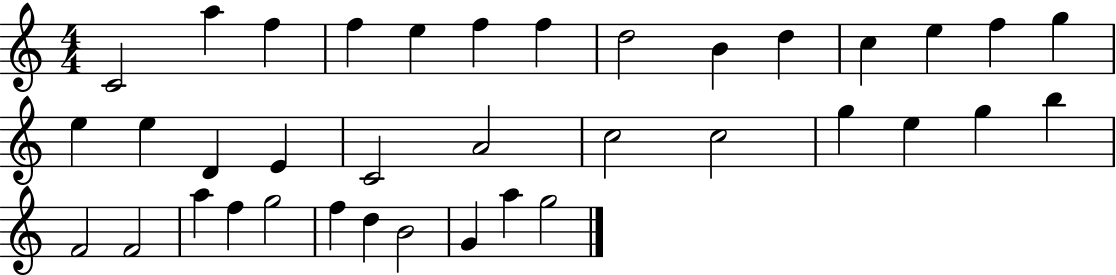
C4/h A5/q F5/q F5/q E5/q F5/q F5/q D5/h B4/q D5/q C5/q E5/q F5/q G5/q E5/q E5/q D4/q E4/q C4/h A4/h C5/h C5/h G5/q E5/q G5/q B5/q F4/h F4/h A5/q F5/q G5/h F5/q D5/q B4/h G4/q A5/q G5/h